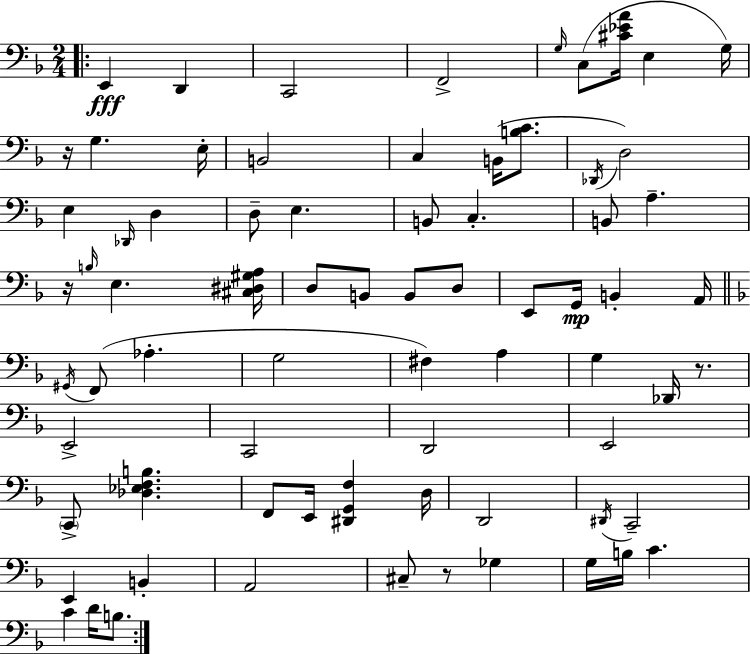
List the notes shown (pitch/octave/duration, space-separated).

E2/q D2/q C2/h F2/h {G3/s} C3/e [C#4,Eb4,A4]/s E3/q G3/s R/s G3/q. E3/s B2/h C3/q B2/s [B3,C4]/e. {Db2/s} D3/h E3/q {Db2/s} D3/q D3/e E3/q. B2/e C3/q. B2/e A3/q. R/s {B3/s} E3/q. [C#3,D#3,G#3,A3]/s D3/e B2/e B2/e D3/e E2/e G2/s B2/q A2/s {G#2/s} F2/e Ab3/q. G3/h F#3/q A3/q G3/q Db2/s R/e. E2/h C2/h D2/h E2/h C2/e [Db3,Eb3,F3,B3]/q. F2/e E2/s [D#2,G2,F3]/q D3/s D2/h {D#2/s} C2/h E2/q B2/q A2/h C#3/e R/e Gb3/q G3/s B3/s C4/q. C4/q D4/s B3/e.